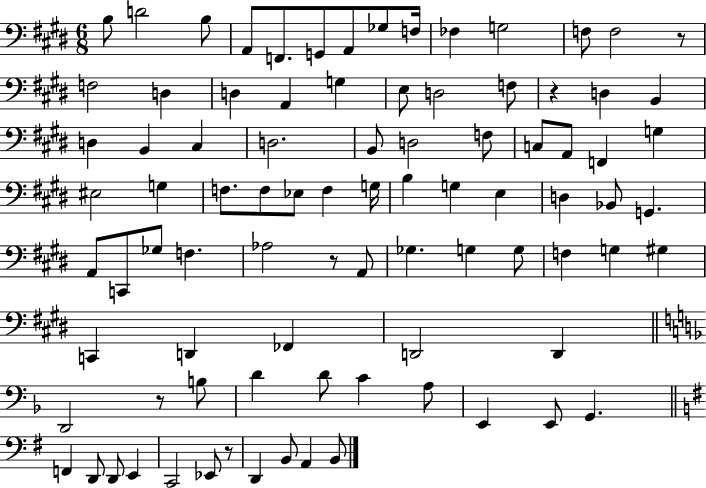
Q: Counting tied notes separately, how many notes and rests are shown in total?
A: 88